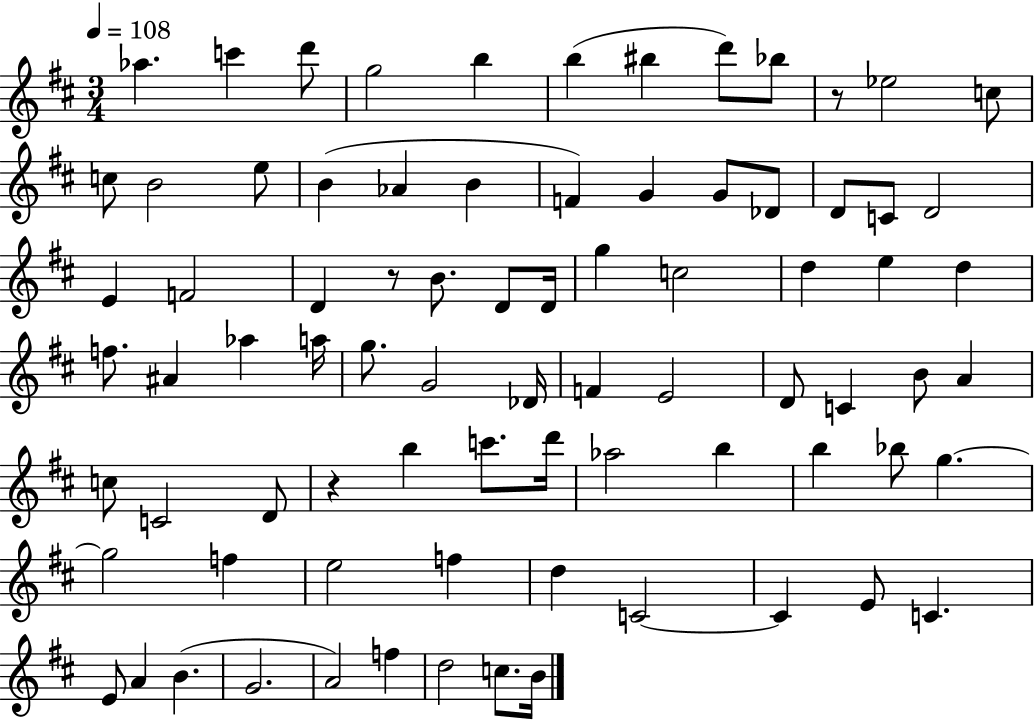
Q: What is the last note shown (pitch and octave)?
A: B4